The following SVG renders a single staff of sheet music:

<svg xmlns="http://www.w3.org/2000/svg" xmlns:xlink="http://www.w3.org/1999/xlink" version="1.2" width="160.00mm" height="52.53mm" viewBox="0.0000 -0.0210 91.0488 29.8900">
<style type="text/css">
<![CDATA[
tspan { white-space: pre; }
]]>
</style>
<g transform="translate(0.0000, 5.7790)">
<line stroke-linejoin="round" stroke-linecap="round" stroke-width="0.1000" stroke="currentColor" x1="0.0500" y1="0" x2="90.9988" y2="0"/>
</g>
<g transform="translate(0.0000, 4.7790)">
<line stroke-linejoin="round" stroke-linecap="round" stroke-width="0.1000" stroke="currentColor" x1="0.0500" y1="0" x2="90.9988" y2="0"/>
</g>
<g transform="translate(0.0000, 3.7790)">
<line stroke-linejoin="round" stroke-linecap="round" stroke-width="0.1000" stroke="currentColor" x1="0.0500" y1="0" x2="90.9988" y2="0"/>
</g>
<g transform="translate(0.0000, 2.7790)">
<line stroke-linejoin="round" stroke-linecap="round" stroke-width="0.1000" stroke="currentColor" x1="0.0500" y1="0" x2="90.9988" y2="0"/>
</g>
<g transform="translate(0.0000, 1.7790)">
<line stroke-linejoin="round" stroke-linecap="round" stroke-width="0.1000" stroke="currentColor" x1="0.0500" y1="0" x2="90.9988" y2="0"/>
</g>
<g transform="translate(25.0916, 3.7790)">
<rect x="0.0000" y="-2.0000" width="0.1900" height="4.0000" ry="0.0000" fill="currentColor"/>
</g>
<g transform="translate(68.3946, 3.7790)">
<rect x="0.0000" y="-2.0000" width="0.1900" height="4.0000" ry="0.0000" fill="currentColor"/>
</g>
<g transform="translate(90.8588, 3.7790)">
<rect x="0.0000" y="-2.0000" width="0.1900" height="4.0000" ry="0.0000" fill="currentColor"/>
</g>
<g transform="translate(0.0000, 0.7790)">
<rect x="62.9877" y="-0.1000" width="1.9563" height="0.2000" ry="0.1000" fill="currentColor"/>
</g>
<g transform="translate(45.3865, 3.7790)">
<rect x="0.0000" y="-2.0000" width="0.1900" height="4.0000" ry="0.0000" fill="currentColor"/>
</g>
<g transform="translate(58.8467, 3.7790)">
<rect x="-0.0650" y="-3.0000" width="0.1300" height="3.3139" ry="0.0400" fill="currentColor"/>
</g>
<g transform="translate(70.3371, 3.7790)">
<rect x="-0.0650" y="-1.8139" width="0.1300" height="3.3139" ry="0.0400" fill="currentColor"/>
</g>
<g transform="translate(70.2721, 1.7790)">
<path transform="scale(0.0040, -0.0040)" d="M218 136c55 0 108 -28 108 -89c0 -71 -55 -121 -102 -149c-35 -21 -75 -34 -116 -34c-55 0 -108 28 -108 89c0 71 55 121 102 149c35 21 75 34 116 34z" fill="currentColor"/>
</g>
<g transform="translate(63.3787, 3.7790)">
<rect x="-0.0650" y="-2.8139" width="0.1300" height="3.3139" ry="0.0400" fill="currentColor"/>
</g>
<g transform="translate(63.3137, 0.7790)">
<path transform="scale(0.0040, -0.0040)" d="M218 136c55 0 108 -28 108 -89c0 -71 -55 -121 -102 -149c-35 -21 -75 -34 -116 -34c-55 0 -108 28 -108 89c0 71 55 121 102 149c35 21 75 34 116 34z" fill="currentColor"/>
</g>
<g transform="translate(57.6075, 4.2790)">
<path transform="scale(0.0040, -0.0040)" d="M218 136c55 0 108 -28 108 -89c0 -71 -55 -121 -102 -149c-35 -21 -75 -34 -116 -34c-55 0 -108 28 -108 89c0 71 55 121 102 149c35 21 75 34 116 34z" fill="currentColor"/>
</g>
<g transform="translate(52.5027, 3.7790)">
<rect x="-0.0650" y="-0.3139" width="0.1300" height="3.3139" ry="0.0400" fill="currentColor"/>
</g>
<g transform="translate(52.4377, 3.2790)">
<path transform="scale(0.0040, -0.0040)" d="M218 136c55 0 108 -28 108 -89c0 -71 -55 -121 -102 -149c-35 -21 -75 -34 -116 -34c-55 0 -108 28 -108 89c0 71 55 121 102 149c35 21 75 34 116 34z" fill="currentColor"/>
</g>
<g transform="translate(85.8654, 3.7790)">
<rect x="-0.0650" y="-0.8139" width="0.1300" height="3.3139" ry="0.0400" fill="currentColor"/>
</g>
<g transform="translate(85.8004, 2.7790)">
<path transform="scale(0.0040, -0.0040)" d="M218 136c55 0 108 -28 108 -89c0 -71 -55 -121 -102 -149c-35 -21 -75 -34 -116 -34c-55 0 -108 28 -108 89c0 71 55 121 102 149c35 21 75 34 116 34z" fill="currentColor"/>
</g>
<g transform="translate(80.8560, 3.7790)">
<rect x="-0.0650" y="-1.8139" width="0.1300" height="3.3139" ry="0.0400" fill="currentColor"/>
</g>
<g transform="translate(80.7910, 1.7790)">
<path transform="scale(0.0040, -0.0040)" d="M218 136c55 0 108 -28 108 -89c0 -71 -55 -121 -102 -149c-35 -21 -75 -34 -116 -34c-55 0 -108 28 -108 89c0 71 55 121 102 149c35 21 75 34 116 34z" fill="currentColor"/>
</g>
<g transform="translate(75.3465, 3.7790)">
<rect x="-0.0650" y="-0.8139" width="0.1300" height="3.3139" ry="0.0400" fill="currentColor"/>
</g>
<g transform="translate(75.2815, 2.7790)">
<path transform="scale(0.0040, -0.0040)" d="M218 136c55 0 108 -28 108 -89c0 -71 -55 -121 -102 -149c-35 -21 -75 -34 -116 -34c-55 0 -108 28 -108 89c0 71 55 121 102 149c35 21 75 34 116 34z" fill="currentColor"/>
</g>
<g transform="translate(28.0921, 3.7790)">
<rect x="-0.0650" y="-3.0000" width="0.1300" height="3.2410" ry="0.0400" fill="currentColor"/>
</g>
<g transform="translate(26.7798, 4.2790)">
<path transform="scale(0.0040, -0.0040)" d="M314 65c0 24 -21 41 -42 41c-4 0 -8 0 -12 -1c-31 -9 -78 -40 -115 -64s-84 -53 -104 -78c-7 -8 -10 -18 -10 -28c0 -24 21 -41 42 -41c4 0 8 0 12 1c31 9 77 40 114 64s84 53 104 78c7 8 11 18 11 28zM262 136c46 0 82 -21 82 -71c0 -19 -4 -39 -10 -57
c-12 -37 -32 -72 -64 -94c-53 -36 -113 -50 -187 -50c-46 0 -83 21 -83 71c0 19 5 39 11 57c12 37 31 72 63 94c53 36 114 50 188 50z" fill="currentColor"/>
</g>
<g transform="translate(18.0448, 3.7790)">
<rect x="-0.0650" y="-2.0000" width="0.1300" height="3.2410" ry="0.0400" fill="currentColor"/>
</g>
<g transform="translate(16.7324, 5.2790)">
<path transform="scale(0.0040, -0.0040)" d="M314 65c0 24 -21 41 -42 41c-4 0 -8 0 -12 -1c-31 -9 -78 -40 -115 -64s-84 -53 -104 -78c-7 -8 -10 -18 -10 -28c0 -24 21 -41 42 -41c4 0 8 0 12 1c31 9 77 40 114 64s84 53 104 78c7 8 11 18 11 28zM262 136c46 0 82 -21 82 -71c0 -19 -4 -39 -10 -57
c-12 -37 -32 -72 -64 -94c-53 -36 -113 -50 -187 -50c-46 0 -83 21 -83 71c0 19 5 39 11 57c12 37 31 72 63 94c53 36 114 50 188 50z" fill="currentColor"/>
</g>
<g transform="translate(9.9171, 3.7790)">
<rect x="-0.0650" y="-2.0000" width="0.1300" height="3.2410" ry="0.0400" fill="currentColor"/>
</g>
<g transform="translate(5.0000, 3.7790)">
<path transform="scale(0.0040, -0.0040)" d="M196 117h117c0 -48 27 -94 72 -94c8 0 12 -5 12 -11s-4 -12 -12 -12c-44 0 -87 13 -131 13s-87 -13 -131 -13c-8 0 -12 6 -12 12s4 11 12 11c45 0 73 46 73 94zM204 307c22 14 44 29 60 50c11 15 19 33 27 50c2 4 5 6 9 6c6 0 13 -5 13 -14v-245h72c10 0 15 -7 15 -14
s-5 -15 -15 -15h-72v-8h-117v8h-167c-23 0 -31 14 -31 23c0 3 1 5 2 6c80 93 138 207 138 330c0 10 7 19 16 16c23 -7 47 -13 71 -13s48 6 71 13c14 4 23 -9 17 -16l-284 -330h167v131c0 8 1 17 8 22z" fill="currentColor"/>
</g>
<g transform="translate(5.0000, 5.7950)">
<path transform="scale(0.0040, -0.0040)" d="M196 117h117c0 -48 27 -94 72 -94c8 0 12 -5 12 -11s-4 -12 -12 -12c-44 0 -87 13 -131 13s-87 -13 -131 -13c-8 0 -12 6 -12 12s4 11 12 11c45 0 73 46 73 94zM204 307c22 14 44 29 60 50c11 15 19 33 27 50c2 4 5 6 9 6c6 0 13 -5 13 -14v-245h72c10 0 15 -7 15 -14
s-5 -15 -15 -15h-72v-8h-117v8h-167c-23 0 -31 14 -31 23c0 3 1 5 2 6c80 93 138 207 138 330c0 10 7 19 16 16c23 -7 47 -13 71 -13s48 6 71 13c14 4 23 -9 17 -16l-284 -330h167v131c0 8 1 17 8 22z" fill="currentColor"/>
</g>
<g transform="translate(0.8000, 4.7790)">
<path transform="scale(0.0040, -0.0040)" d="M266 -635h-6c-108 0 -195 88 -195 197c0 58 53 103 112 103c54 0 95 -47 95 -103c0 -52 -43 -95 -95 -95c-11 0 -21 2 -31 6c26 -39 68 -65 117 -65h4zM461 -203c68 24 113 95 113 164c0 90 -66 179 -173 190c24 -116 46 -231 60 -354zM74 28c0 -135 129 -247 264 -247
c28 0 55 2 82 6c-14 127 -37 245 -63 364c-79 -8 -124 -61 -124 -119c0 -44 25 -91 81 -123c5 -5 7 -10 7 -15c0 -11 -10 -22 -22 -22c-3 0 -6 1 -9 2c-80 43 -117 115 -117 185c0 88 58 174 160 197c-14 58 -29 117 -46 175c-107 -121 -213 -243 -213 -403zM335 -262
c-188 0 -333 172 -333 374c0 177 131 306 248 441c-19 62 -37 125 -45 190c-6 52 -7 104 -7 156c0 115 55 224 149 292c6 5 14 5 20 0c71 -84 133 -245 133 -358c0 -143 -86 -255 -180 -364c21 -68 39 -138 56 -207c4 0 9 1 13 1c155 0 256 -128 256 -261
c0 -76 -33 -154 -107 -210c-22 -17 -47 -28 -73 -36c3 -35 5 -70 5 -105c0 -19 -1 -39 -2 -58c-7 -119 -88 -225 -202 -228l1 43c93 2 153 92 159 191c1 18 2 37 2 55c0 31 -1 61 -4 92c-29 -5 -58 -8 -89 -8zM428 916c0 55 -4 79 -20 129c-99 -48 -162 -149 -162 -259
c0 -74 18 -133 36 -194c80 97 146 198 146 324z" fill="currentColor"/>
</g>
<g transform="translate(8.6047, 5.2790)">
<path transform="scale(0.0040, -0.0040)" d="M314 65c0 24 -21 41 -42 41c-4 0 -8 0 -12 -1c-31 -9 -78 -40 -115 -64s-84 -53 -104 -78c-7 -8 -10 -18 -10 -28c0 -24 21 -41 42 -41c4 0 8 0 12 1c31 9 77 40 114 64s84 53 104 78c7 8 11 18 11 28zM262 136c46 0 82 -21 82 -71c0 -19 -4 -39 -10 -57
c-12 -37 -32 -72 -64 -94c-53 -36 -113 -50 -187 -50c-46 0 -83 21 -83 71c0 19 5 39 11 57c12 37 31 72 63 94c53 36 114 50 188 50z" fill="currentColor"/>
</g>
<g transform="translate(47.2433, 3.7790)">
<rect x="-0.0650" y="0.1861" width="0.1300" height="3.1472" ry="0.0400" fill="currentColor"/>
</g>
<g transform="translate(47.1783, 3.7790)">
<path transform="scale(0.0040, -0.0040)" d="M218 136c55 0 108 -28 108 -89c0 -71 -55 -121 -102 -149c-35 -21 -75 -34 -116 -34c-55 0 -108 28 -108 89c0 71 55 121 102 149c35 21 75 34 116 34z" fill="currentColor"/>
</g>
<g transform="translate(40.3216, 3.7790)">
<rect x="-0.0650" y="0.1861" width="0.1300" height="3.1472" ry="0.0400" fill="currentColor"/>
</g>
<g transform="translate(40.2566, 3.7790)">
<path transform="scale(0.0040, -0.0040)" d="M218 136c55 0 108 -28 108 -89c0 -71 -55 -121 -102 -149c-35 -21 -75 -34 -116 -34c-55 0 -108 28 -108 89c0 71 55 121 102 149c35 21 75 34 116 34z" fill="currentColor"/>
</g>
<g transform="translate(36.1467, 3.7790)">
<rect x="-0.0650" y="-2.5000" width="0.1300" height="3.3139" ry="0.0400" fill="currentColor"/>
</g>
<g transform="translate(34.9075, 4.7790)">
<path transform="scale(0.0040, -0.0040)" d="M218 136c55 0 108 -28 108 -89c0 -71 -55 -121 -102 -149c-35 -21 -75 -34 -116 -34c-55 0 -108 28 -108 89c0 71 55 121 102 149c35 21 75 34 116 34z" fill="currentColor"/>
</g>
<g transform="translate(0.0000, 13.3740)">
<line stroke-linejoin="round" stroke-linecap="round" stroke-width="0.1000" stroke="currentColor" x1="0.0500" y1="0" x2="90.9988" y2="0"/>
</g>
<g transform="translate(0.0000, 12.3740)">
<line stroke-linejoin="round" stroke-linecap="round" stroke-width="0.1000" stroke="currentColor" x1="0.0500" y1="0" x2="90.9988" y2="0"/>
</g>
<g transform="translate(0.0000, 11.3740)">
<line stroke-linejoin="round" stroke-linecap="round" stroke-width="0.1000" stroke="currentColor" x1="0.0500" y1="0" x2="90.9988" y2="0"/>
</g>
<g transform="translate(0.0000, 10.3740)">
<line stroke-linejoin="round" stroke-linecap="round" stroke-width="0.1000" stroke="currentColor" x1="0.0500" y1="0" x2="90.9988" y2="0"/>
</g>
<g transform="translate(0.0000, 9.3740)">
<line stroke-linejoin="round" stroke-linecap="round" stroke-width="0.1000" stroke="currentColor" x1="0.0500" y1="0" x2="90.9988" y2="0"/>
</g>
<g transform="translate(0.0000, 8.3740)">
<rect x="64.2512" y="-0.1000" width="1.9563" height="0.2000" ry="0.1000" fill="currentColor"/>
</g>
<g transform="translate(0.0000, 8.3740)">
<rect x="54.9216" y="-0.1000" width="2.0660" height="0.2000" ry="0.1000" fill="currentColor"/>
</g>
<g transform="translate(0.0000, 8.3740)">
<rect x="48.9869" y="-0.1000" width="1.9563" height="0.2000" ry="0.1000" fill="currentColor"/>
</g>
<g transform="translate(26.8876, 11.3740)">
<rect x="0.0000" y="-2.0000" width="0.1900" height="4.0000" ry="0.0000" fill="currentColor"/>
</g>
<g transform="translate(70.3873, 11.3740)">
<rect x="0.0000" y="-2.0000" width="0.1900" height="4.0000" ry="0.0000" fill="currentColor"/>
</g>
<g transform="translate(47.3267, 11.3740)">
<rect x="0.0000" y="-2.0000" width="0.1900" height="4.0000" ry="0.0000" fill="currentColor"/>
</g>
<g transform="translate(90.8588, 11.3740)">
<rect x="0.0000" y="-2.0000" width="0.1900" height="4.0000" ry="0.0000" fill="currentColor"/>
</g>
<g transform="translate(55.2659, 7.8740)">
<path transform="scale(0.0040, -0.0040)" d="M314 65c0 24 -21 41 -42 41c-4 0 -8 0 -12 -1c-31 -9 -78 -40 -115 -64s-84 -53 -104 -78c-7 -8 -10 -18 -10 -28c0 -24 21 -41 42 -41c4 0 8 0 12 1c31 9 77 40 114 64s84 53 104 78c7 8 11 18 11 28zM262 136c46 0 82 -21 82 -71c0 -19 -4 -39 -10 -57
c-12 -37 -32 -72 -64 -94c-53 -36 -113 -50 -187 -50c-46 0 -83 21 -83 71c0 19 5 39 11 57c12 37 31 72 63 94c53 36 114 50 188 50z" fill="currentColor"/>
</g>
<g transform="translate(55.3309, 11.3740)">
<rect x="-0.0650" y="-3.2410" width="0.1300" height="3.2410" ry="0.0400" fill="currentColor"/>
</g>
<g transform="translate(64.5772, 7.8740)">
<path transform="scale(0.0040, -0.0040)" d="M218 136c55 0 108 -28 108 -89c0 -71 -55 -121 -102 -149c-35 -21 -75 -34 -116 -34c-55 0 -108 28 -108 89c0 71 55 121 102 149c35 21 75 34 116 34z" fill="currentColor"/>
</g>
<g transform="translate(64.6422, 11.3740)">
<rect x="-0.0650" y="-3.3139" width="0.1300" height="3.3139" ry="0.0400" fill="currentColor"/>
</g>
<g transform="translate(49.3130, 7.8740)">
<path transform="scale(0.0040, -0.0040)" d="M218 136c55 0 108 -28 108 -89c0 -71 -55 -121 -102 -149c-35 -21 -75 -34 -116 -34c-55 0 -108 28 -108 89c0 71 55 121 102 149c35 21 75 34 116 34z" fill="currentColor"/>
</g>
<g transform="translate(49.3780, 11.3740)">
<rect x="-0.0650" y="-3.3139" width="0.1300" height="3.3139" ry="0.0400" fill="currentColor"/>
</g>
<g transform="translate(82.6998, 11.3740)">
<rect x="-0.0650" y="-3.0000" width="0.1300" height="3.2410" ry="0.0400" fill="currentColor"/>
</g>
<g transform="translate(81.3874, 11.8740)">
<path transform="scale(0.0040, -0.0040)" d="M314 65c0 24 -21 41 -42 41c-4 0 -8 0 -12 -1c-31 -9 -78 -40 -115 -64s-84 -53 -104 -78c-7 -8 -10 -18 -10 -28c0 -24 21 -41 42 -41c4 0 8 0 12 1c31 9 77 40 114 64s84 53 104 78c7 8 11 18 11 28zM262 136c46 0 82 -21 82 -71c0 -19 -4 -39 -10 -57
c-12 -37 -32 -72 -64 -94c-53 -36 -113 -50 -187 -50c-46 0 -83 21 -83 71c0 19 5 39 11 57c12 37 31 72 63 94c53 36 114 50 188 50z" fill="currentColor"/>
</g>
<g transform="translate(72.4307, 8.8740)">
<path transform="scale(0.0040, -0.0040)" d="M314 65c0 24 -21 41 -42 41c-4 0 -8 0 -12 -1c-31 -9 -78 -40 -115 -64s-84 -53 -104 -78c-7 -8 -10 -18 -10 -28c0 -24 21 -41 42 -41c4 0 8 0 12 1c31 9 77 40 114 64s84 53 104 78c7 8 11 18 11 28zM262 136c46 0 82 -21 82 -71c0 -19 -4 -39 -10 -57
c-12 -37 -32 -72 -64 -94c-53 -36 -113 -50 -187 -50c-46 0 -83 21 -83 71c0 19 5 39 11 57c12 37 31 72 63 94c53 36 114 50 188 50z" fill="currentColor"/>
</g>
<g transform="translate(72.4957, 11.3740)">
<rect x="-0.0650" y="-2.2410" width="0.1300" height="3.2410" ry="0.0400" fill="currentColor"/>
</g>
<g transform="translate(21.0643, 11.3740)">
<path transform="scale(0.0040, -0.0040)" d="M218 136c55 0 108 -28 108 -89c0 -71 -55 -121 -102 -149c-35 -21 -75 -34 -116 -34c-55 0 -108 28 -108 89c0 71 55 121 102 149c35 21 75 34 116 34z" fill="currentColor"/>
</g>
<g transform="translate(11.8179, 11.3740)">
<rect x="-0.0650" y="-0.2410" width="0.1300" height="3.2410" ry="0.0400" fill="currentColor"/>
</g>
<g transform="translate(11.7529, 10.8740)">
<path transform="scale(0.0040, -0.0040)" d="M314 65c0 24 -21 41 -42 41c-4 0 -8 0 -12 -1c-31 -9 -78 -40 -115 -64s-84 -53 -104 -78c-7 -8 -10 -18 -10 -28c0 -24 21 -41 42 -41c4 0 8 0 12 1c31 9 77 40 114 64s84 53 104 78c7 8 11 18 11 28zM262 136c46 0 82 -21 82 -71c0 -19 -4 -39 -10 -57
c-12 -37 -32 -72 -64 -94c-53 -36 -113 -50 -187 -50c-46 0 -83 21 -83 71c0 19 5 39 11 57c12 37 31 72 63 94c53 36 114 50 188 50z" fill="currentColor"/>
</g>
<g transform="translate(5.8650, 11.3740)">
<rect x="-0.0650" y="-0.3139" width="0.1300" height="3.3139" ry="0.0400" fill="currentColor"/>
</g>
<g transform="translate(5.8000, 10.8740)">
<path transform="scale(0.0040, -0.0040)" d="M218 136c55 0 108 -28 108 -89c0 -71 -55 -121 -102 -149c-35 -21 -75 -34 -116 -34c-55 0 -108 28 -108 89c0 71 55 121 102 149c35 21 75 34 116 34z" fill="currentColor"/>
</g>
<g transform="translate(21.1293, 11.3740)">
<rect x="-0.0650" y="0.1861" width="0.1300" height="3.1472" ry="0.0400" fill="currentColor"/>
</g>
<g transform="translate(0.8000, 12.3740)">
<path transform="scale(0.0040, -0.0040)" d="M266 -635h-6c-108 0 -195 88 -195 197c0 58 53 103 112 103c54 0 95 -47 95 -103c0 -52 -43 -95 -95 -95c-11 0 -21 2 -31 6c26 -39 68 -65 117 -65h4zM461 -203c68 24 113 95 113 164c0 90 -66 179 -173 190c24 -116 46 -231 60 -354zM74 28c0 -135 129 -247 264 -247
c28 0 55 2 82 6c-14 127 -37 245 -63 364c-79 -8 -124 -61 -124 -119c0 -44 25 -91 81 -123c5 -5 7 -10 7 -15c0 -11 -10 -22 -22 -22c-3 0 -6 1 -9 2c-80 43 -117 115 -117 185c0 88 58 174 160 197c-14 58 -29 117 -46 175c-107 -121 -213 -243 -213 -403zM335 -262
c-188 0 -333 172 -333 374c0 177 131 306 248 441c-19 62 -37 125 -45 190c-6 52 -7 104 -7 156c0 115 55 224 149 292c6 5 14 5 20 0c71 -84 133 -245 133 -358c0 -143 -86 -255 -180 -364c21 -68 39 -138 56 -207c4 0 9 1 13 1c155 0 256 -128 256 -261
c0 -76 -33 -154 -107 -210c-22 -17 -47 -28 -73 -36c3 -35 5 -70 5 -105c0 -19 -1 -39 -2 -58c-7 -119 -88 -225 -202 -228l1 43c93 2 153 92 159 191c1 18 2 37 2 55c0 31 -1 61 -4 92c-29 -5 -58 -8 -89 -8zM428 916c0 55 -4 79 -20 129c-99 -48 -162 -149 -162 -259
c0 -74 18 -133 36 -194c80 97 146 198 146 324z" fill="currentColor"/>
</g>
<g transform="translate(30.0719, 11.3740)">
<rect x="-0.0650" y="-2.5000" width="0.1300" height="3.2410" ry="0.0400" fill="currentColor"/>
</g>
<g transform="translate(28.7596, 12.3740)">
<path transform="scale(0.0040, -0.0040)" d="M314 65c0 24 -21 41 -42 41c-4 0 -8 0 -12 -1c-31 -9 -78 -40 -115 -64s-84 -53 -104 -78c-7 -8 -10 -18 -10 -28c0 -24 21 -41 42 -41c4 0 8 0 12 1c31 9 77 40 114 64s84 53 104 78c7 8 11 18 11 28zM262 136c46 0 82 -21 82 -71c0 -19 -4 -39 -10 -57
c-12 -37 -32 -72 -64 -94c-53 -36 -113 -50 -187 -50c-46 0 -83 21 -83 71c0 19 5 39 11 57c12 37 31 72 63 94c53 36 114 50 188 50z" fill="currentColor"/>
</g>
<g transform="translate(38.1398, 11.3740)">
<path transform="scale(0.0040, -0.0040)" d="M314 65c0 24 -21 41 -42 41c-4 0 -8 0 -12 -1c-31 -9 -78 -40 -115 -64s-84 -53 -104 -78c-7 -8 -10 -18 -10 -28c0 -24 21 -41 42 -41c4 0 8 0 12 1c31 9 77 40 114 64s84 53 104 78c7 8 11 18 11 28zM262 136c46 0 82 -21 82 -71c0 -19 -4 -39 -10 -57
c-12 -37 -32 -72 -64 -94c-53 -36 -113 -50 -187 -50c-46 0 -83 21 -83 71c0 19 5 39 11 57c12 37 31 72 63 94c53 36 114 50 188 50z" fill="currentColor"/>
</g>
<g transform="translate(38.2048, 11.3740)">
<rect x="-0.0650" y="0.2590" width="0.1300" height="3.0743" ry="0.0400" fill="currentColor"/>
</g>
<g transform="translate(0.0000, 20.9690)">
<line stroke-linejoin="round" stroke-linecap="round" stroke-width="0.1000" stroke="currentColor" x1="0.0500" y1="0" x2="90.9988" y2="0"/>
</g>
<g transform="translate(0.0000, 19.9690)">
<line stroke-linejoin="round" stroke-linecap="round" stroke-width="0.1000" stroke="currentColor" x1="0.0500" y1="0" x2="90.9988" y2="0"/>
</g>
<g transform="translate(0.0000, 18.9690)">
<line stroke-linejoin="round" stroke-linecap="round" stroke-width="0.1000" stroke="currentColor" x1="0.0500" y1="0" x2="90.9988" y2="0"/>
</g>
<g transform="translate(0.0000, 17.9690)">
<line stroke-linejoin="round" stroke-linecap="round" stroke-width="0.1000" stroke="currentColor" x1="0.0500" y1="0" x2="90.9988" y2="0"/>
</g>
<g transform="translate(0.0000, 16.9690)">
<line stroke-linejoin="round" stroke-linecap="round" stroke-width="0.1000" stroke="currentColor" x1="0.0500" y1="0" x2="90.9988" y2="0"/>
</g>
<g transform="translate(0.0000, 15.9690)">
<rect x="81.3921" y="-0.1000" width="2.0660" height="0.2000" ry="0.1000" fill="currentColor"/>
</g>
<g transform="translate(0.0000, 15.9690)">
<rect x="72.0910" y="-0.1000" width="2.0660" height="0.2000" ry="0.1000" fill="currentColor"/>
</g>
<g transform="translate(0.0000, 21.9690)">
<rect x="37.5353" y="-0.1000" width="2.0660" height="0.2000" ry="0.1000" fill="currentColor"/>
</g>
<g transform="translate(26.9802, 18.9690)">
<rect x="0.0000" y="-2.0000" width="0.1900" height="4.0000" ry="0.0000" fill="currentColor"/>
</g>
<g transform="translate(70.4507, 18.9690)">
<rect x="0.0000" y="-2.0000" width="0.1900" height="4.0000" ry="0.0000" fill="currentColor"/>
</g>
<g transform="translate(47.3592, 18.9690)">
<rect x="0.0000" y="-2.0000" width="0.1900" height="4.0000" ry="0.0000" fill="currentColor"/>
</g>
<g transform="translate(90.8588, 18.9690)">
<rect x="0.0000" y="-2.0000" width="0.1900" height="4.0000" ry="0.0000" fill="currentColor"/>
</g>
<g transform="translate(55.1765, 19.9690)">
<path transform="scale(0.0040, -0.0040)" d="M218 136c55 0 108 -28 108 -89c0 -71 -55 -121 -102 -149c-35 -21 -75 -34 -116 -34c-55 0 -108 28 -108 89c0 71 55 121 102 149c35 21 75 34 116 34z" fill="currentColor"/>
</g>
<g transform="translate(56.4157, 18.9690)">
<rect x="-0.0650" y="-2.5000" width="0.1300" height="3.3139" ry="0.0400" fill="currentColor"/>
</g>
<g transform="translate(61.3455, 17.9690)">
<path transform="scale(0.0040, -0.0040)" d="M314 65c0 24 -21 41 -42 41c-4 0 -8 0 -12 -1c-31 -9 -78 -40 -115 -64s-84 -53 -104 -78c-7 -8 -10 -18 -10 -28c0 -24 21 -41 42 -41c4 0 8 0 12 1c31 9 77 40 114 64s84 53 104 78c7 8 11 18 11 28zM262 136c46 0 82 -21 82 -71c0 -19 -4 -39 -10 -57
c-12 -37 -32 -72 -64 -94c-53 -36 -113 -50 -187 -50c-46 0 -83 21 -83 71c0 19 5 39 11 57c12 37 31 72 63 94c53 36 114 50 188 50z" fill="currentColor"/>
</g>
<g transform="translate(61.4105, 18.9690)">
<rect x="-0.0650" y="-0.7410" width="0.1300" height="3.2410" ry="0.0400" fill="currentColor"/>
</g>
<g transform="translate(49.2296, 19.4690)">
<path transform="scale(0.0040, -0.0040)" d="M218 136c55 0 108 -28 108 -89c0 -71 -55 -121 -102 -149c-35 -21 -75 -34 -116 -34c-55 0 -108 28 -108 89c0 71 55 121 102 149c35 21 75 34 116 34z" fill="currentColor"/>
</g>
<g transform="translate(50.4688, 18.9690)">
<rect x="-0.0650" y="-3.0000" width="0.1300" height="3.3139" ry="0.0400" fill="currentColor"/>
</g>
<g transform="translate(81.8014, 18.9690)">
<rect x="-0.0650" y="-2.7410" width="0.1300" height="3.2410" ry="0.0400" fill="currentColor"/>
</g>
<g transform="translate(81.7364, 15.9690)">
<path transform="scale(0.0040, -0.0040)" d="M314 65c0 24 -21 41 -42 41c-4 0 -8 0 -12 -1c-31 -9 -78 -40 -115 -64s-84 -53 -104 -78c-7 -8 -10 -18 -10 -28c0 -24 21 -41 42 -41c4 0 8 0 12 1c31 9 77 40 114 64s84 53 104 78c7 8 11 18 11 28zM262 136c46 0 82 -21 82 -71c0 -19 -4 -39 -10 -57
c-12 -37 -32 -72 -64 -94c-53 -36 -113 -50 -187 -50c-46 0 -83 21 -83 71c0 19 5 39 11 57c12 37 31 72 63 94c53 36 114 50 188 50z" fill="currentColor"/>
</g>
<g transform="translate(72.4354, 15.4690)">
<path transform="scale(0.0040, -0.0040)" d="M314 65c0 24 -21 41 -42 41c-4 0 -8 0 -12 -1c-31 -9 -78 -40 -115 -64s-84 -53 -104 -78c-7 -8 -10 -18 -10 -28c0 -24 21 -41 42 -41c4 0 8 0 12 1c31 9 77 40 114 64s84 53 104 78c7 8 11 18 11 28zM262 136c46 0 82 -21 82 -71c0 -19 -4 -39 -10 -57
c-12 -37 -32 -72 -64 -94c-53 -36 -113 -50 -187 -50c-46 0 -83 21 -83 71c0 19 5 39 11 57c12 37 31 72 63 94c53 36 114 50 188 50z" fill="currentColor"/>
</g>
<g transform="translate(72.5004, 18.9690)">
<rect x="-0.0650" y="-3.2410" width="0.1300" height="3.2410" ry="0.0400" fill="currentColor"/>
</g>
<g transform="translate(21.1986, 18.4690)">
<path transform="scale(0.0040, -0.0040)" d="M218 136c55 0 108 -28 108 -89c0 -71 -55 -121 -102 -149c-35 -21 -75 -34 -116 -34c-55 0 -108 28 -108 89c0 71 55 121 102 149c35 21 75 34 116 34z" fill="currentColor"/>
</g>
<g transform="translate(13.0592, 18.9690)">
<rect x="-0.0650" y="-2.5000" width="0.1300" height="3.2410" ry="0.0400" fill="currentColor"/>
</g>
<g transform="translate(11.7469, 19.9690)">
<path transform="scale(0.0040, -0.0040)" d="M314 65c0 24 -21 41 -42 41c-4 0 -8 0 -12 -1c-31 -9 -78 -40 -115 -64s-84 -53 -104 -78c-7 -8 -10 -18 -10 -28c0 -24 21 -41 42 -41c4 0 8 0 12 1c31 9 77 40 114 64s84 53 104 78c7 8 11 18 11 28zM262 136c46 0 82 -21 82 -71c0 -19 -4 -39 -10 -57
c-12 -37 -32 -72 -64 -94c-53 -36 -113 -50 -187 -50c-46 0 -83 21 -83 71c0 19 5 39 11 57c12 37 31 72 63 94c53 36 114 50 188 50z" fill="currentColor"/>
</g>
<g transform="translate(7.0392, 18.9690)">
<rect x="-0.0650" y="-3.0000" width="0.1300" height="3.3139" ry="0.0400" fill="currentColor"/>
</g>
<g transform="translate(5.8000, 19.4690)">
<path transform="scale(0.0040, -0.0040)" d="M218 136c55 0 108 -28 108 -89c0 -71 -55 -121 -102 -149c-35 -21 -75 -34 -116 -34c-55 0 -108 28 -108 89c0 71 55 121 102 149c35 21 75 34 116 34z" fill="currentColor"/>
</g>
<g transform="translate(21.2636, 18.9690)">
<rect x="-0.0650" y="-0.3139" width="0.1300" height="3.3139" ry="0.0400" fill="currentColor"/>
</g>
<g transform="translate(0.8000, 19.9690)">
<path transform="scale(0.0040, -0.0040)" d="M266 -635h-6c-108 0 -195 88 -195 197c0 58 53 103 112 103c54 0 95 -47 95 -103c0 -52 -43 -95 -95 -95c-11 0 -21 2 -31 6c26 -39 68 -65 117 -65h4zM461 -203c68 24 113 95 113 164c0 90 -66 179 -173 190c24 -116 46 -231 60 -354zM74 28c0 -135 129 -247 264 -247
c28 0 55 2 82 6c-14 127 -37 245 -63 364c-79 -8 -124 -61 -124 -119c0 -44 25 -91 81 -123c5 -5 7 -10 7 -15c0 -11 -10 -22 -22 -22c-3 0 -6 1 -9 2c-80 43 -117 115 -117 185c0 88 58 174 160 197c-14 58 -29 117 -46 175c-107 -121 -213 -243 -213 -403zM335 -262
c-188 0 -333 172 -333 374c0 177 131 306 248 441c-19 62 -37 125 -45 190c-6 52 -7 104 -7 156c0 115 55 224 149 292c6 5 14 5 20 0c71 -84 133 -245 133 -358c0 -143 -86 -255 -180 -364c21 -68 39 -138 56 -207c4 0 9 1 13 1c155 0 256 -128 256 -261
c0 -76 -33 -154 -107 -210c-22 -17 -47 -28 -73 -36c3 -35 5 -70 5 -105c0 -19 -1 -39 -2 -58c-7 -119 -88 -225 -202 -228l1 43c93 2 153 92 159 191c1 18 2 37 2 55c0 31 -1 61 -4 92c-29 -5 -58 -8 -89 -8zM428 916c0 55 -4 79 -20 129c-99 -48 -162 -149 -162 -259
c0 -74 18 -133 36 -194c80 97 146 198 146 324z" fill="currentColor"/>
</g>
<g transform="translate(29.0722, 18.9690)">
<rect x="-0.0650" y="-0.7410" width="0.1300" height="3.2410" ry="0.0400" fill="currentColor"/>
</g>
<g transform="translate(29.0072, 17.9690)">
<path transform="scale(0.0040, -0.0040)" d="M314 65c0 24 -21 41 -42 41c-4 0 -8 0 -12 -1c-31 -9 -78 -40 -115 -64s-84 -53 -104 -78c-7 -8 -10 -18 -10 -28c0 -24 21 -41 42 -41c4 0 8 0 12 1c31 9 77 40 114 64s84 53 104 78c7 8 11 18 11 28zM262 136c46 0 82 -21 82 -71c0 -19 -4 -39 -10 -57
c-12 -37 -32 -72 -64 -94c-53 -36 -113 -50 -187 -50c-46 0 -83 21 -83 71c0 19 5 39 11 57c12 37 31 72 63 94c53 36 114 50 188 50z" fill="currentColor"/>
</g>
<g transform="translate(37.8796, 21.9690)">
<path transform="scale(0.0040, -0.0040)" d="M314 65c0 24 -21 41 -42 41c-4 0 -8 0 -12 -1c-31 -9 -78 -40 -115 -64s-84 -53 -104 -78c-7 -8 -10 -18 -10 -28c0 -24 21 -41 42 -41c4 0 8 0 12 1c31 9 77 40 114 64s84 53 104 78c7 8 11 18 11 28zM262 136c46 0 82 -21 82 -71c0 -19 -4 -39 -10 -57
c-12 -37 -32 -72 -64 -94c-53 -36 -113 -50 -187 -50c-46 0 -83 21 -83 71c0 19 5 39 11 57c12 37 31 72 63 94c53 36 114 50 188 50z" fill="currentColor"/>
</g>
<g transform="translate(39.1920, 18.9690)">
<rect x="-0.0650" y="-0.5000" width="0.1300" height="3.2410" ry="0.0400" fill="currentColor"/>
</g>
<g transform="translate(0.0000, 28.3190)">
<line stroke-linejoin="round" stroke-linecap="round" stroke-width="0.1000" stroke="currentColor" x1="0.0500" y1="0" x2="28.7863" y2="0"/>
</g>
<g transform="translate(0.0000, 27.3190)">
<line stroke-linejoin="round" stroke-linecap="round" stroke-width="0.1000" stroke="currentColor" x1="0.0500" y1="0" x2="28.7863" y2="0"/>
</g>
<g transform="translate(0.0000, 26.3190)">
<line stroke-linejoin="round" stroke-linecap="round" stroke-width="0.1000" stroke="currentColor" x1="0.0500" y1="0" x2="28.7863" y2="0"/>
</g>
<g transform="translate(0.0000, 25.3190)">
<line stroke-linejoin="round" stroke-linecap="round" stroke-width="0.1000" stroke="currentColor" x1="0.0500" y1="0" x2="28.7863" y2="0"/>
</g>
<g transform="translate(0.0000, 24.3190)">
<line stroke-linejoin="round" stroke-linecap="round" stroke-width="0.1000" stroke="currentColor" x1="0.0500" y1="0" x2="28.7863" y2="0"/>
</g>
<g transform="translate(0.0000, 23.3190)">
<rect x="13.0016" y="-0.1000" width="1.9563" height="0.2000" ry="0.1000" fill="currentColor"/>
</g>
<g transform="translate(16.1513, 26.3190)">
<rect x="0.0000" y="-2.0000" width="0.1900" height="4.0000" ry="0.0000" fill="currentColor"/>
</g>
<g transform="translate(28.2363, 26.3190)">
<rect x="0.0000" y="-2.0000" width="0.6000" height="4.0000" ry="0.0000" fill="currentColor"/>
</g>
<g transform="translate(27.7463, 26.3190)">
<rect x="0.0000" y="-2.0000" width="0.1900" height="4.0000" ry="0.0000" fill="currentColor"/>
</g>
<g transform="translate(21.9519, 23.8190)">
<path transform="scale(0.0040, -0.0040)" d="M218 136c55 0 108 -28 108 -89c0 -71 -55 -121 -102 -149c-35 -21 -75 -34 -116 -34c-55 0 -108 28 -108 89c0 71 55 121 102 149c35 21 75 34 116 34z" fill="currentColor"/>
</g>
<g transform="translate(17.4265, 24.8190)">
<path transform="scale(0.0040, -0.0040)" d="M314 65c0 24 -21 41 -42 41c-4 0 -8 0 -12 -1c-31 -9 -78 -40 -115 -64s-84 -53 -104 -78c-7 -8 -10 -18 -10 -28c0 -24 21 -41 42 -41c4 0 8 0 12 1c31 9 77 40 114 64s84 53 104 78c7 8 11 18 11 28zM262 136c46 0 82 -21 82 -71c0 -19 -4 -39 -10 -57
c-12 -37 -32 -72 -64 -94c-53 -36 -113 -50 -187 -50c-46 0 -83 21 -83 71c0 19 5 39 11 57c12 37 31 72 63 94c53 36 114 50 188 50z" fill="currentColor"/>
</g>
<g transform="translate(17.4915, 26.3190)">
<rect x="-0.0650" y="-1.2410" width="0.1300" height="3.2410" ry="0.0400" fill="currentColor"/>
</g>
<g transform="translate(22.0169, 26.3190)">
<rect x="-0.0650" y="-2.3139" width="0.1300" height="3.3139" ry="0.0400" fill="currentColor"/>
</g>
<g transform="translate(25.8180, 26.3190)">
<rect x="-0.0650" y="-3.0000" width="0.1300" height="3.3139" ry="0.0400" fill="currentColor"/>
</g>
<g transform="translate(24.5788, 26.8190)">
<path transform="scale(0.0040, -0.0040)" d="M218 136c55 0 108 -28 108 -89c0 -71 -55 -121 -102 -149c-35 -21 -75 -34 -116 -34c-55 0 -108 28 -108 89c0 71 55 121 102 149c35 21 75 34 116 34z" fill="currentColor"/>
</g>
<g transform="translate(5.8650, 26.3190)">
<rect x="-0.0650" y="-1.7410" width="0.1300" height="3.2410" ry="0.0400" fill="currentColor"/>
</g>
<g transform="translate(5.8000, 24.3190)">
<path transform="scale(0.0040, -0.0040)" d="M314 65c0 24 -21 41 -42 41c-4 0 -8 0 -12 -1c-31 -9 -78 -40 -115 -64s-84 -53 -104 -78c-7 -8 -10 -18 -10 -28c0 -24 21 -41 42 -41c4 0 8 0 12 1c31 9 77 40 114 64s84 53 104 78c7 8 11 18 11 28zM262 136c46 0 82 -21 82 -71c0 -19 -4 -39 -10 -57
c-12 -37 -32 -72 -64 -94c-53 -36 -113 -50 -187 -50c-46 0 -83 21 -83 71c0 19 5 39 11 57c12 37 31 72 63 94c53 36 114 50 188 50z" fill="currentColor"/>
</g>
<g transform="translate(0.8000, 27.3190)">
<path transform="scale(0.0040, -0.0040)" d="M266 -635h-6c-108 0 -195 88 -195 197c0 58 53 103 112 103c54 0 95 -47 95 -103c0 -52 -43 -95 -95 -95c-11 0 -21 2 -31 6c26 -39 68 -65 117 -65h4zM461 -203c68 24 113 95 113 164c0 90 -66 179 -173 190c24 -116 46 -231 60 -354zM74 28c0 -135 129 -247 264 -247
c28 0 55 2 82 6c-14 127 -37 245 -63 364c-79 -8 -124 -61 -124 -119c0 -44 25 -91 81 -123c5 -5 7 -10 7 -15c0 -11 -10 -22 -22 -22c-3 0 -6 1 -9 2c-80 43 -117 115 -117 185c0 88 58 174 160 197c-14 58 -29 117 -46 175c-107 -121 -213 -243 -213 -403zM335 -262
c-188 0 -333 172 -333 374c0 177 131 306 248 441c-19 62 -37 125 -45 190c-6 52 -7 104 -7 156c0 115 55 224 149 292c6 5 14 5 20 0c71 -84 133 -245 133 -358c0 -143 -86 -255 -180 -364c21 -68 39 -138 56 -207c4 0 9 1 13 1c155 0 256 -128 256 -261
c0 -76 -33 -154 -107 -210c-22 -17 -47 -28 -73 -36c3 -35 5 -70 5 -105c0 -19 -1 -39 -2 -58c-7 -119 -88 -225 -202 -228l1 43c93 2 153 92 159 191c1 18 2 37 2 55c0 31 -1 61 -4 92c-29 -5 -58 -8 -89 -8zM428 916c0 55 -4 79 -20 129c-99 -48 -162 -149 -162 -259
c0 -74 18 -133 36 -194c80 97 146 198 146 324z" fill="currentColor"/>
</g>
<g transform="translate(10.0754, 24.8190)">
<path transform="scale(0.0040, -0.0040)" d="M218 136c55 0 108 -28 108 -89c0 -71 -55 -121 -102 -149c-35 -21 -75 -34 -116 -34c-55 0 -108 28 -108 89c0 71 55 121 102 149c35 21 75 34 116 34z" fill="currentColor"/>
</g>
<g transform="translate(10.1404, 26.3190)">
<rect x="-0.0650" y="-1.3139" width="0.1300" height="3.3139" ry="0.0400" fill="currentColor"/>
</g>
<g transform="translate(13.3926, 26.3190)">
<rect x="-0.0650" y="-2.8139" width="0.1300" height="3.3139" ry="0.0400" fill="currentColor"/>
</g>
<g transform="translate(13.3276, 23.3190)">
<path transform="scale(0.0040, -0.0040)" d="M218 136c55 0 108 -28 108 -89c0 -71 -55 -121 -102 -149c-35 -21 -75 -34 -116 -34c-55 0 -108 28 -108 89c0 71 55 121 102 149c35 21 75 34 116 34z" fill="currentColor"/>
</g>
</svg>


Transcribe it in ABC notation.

X:1
T:
M:4/4
L:1/8
K:C
F4 F4 | A4 G2 B2 | B2 c2 A2 a2 | f2 d2 f2 d2 |
c2 c4 B2 | G4 B4 | b2 b4 b2 | g4 A4 |
A2 G4 c2 | d4 C4 | A2 G2 d4 | b4 a4 |
f4 e2 a2 | e4 g2 A2 |]